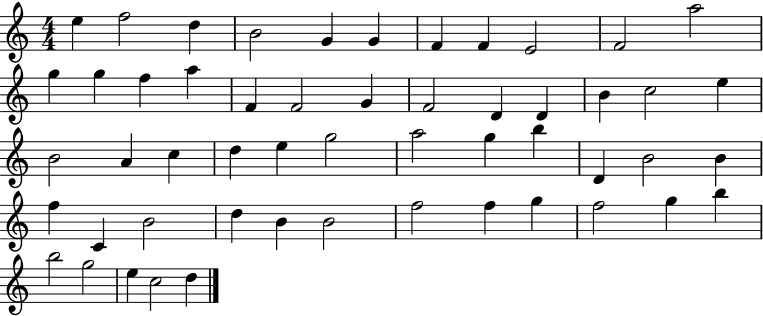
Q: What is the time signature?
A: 4/4